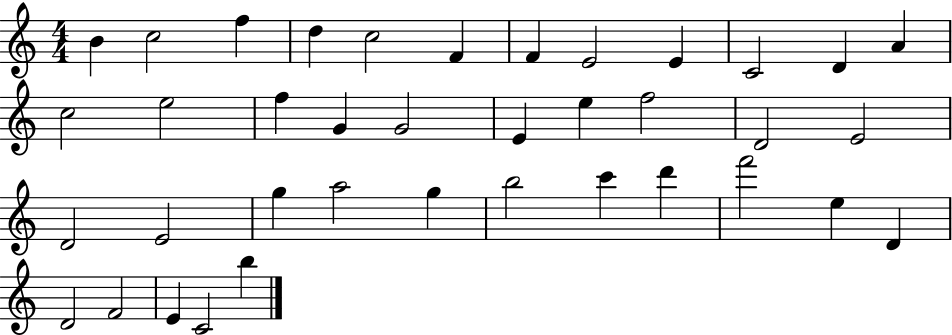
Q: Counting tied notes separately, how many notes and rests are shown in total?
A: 38